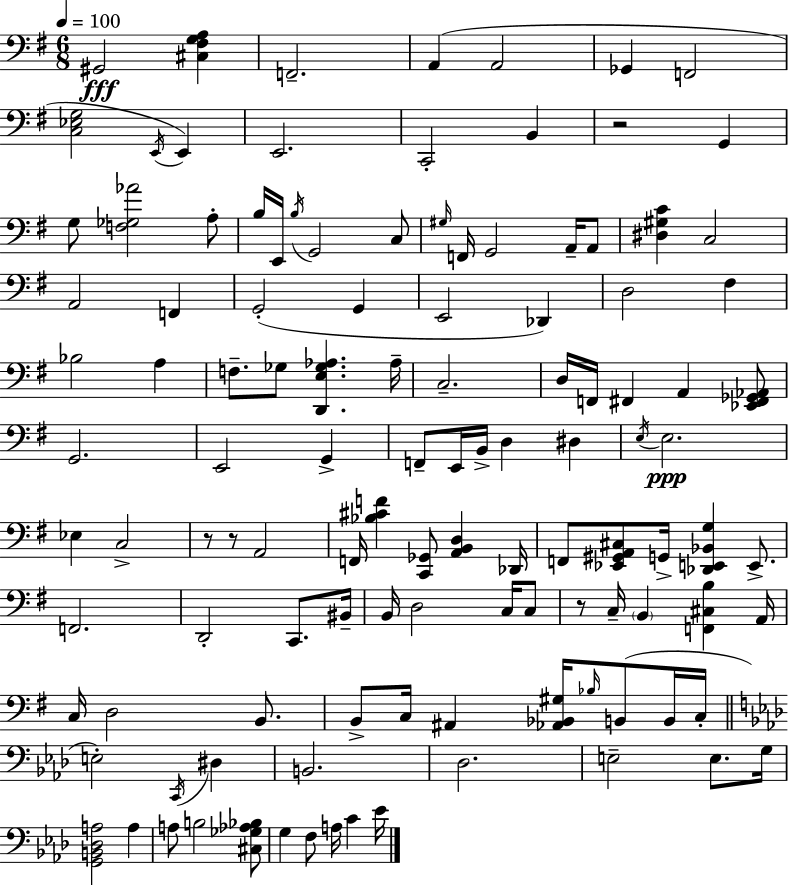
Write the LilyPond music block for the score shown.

{
  \clef bass
  \numericTimeSignature
  \time 6/8
  \key g \major
  \tempo 4 = 100
  gis,2\fff <cis fis g a>4 | f,2.-- | a,4( a,2 | ges,4 f,2 | \break <c ees g>2 \acciaccatura { e,16 }) e,4 | e,2. | c,2-. b,4 | r2 g,4 | \break g8 <f ges aes'>2 a8-. | b16 e,16 \acciaccatura { b16 } g,2 c8 | \grace { gis16 } f,16 g,2 a,16-- a,8 | <dis gis c'>4 c2 | \break a,2 f,4 | g,2-.( g,4 | e,2 des,4) | d2 fis4 | \break bes2 a4 | f8.-- ges8 <d, e ges aes>4. aes16-- | c2.-- | d16 f,16 fis,4 a,4 <ees, fis, ges, aes,>8 | \break g,2. | e,2 g,4-> | f,8-- e,16 b,16-> d4 dis4 | \acciaccatura { e16 }\ppp e2. | \break ees4 c2-> | r8 r8 a,2 | f,16 <bes cis' f'>4 <c, ges,>8 <a, b, d>4 des,16 | f,8 <ees, gis, a, cis>8 g,16-> <des, e, bes, g>4 e,8.-> | \break f,2. | d,2-. c,8. bis,16-- | b,16 d2 c16 c8 | r8 c16-- \parenthesize b,4 <f, cis b>4 a,16 | \break c16 d2 b,8. | b,8-> c16 ais,4 <aes, bes, gis>16 \grace { bes16 }( b,8 b,16 c16-. | \bar "||" \break \key aes \major e2-.) \acciaccatura { c,16 } dis4 | b,2. | des2. | e2-- e8. g16 | \break <g, b, des a>2 a4 | a8 b2 <cis ges aes bes>8 | g4 f8 a16 c'4 ees'16 | \bar "|."
}